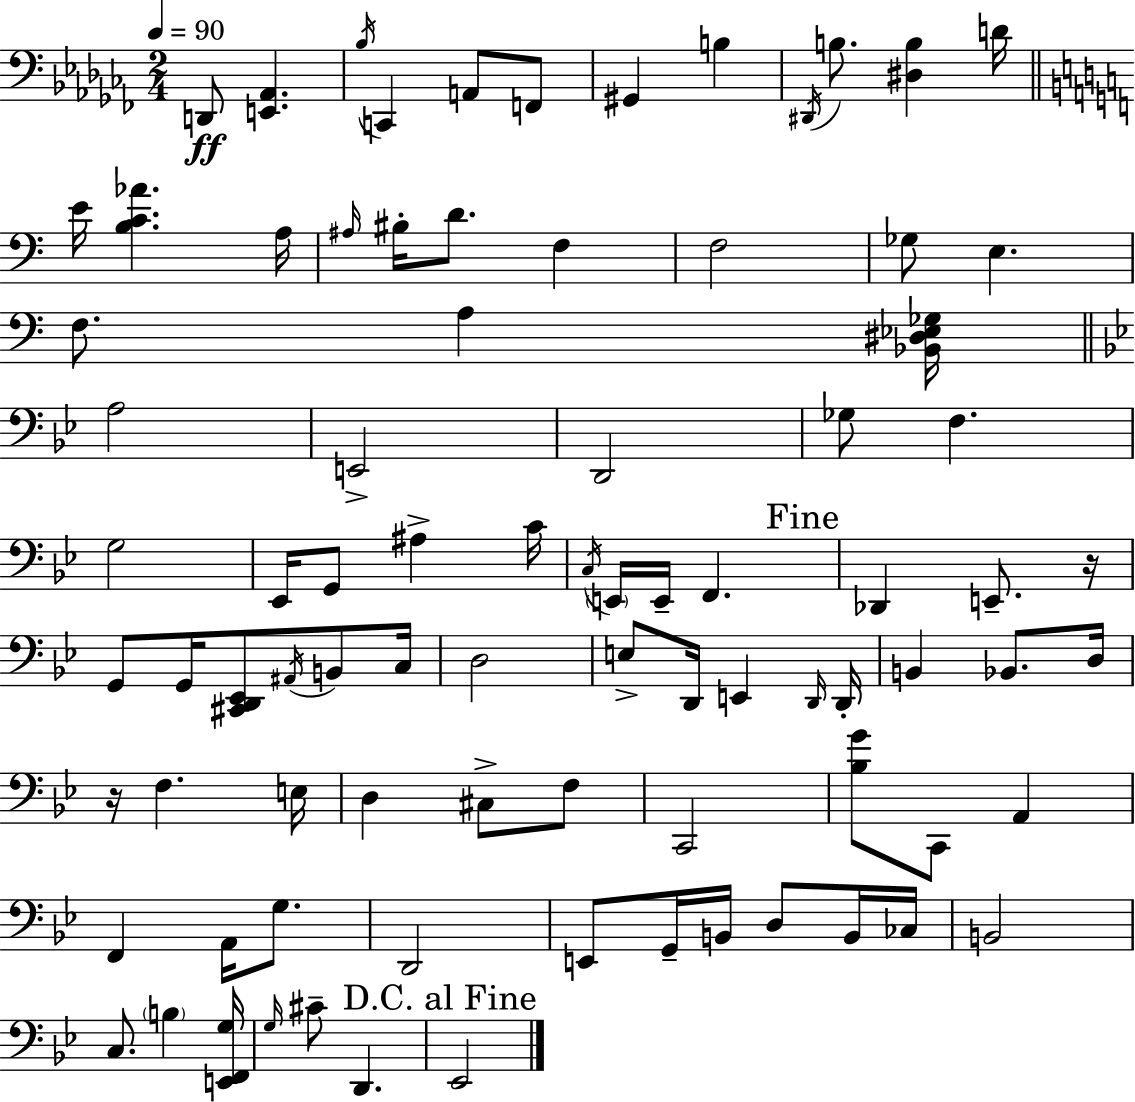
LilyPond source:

{
  \clef bass
  \numericTimeSignature
  \time 2/4
  \key aes \minor
  \tempo 4 = 90
  d,8\ff <e, aes,>4. | \acciaccatura { bes16 } c,4 a,8 f,8 | gis,4 b4 | \acciaccatura { dis,16 } b8. <dis b>4 d'16 | \break \bar "||" \break \key a \minor e'16 <b c' aes'>4. a16 | \grace { ais16 } bis16-. d'8. f4 | f2 | ges8 e4. | \break f8. a4 <bes, dis ees ges>16 | \bar "||" \break \key g \minor a2 | e,2-> | d,2 | ges8 f4. | \break g2 | ees,16 g,8 ais4-> c'16 | \acciaccatura { c16 } \parenthesize e,16 e,16-- f,4. | \once \override Score.RehearsalMark.break-visibility = #begin-of-line-invisible \once \override Score.RehearsalMark.self-alignment-X = #RIGHT \mark "Fine" des,4 e,8.-- r16 | \break g,8 g,16 <cis, d, ees,>8 \acciaccatura { ais,16 } b,8 c16 | d2 | e8-> d,16 e,4 \grace { d,16 } d,16-. | b,4 bes,8. d16 | \break r16 f4. e16 | d4 cis8-> f8 | c,2 | <bes g'>8 c,8 a,4 | \break f,4 a,16 g8. | d,2 | e,8 g,16-- b,16 d8 b,16 ces16 | b,2 | \break c8. \parenthesize b4 <e, f, g>16 | \grace { g16 } cis'8-- d,4. | ees,2 | \once \override Score.RehearsalMark.break-visibility = #begin-of-line-invisible \once \override Score.RehearsalMark.self-alignment-X = #RIGHT \mark "D.C. al Fine" \bar "|."
}